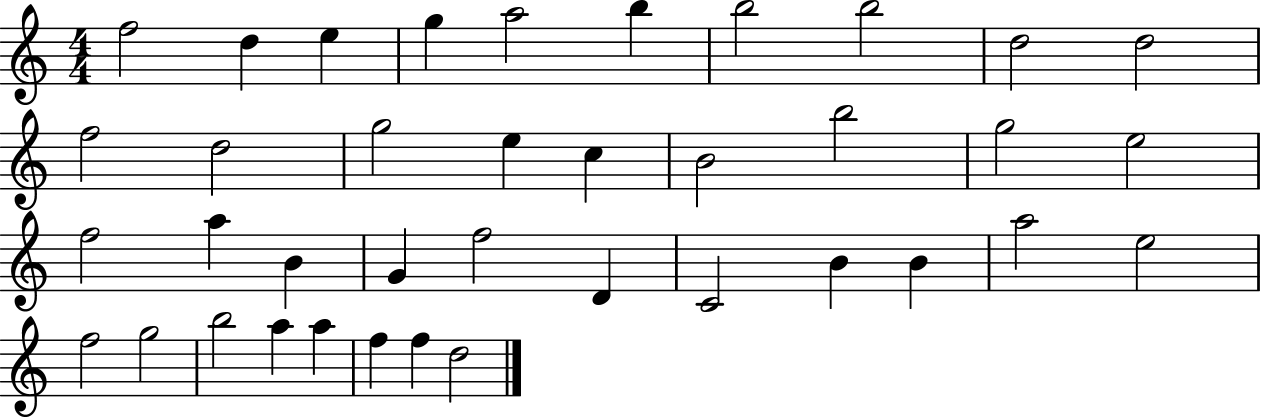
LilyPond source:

{
  \clef treble
  \numericTimeSignature
  \time 4/4
  \key c \major
  f''2 d''4 e''4 | g''4 a''2 b''4 | b''2 b''2 | d''2 d''2 | \break f''2 d''2 | g''2 e''4 c''4 | b'2 b''2 | g''2 e''2 | \break f''2 a''4 b'4 | g'4 f''2 d'4 | c'2 b'4 b'4 | a''2 e''2 | \break f''2 g''2 | b''2 a''4 a''4 | f''4 f''4 d''2 | \bar "|."
}